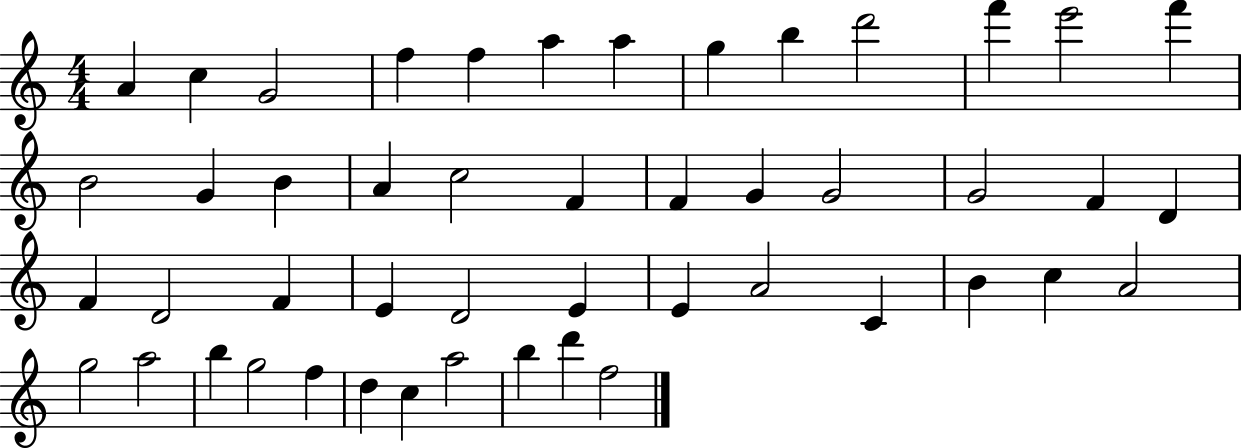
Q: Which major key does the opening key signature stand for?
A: C major